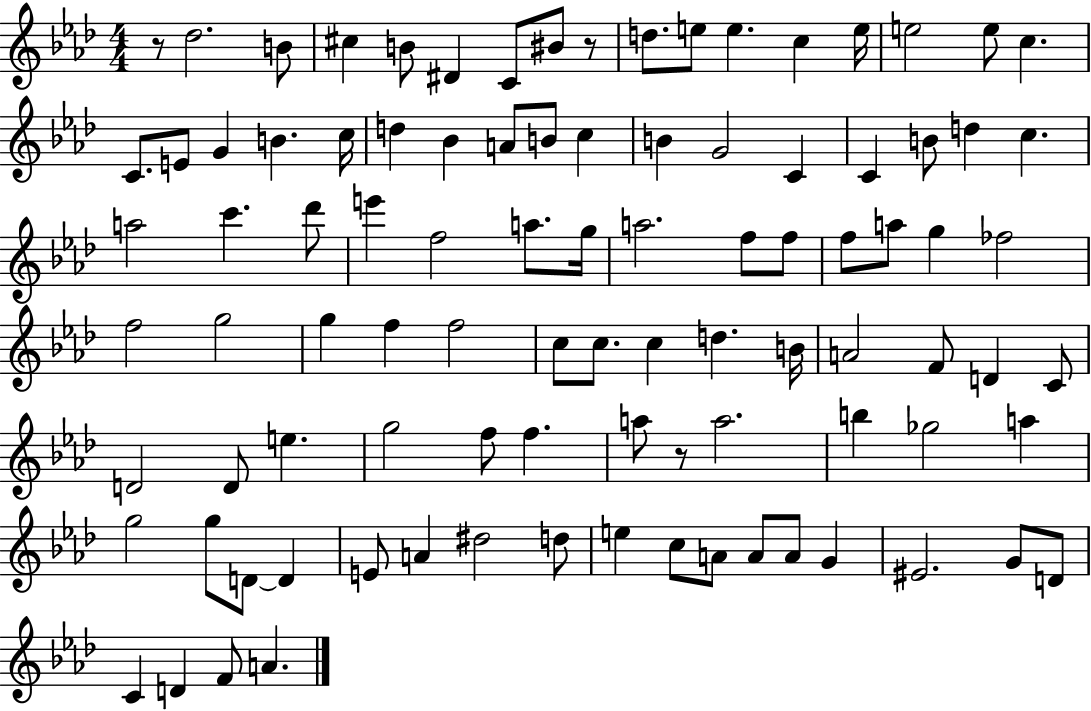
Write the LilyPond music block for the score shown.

{
  \clef treble
  \numericTimeSignature
  \time 4/4
  \key aes \major
  r8 des''2. b'8 | cis''4 b'8 dis'4 c'8 bis'8 r8 | d''8. e''8 e''4. c''4 e''16 | e''2 e''8 c''4. | \break c'8. e'8 g'4 b'4. c''16 | d''4 bes'4 a'8 b'8 c''4 | b'4 g'2 c'4 | c'4 b'8 d''4 c''4. | \break a''2 c'''4. des'''8 | e'''4 f''2 a''8. g''16 | a''2. f''8 f''8 | f''8 a''8 g''4 fes''2 | \break f''2 g''2 | g''4 f''4 f''2 | c''8 c''8. c''4 d''4. b'16 | a'2 f'8 d'4 c'8 | \break d'2 d'8 e''4. | g''2 f''8 f''4. | a''8 r8 a''2. | b''4 ges''2 a''4 | \break g''2 g''8 d'8~ d'4 | e'8 a'4 dis''2 d''8 | e''4 c''8 a'8 a'8 a'8 g'4 | eis'2. g'8 d'8 | \break c'4 d'4 f'8 a'4. | \bar "|."
}